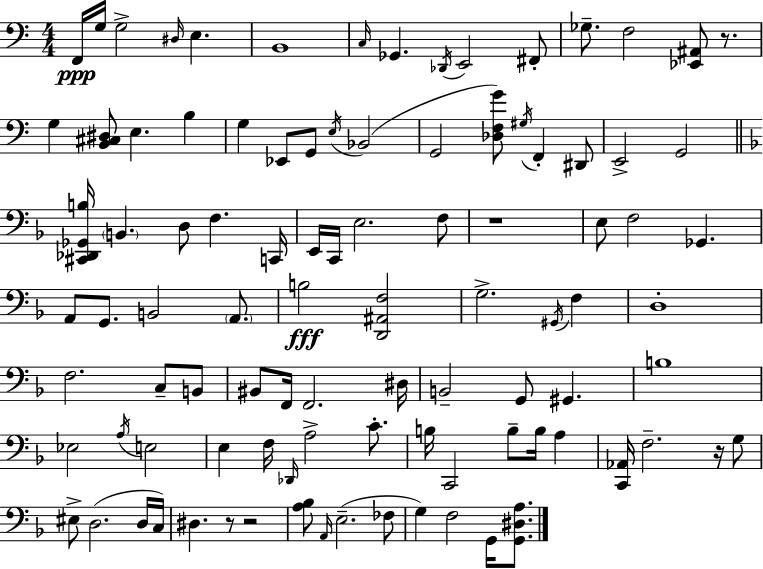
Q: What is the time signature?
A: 4/4